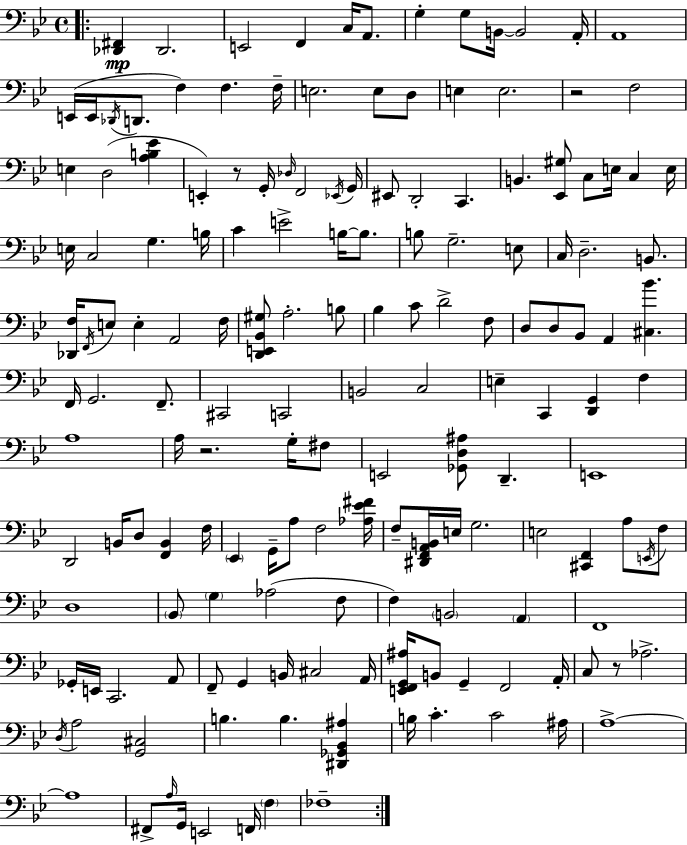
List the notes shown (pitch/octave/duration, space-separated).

[Db2,F#2]/q Db2/h. E2/h F2/q C3/s A2/e. G3/q G3/e B2/s B2/h A2/s A2/w E2/s E2/s {Db2/s} D2/e. F3/q F3/q. F3/s E3/h. E3/e D3/e E3/q E3/h. R/h F3/h E3/q D3/h [A3,B3,Eb4]/q E2/q R/e G2/s {Db3/s} F2/h {Eb2/s} G2/s E#2/e D2/h C2/q. B2/q. [Eb2,G#3]/e C3/e E3/s C3/q E3/s E3/s C3/h G3/q. B3/s C4/q E4/h B3/s B3/e. B3/e G3/h. E3/e C3/s D3/h. B2/e. [Db2,F3]/s {F2/s} E3/e E3/q A2/h F3/s [D2,E2,Bb2,G#3]/e A3/h. B3/e Bb3/q C4/e D4/h F3/e D3/e D3/e Bb2/e A2/q [C#3,Bb4]/q. F2/s G2/h. F2/e. C#2/h C2/h B2/h C3/h E3/q C2/q [D2,G2]/q F3/q A3/w A3/s R/h. G3/s F#3/e E2/h [Gb2,D3,A#3]/e D2/q. E2/w D2/h B2/s D3/e [F2,B2]/q F3/s Eb2/q G2/s A3/e F3/h [Ab3,Eb4,F#4]/s F3/e [D#2,F2,A2,B2]/s E3/s G3/h. E3/h [C#2,F2]/q A3/e {E2/s} F3/e D3/w Bb2/e G3/q Ab3/h F3/e F3/q B2/h A2/q F2/w Gb2/s E2/s C2/h. A2/e F2/e G2/q B2/s C#3/h A2/s [E2,F2,G2,A#3]/s B2/e G2/q F2/h A2/s C3/e R/e Ab3/h. {D3/s} A3/h [G2,C#3]/h B3/q. B3/q. [D#2,Gb2,Bb2,A#3]/q B3/s C4/q. C4/h A#3/s A3/w A3/w F#2/e {A3/s} G2/s E2/h F2/s F3/q Fb3/w